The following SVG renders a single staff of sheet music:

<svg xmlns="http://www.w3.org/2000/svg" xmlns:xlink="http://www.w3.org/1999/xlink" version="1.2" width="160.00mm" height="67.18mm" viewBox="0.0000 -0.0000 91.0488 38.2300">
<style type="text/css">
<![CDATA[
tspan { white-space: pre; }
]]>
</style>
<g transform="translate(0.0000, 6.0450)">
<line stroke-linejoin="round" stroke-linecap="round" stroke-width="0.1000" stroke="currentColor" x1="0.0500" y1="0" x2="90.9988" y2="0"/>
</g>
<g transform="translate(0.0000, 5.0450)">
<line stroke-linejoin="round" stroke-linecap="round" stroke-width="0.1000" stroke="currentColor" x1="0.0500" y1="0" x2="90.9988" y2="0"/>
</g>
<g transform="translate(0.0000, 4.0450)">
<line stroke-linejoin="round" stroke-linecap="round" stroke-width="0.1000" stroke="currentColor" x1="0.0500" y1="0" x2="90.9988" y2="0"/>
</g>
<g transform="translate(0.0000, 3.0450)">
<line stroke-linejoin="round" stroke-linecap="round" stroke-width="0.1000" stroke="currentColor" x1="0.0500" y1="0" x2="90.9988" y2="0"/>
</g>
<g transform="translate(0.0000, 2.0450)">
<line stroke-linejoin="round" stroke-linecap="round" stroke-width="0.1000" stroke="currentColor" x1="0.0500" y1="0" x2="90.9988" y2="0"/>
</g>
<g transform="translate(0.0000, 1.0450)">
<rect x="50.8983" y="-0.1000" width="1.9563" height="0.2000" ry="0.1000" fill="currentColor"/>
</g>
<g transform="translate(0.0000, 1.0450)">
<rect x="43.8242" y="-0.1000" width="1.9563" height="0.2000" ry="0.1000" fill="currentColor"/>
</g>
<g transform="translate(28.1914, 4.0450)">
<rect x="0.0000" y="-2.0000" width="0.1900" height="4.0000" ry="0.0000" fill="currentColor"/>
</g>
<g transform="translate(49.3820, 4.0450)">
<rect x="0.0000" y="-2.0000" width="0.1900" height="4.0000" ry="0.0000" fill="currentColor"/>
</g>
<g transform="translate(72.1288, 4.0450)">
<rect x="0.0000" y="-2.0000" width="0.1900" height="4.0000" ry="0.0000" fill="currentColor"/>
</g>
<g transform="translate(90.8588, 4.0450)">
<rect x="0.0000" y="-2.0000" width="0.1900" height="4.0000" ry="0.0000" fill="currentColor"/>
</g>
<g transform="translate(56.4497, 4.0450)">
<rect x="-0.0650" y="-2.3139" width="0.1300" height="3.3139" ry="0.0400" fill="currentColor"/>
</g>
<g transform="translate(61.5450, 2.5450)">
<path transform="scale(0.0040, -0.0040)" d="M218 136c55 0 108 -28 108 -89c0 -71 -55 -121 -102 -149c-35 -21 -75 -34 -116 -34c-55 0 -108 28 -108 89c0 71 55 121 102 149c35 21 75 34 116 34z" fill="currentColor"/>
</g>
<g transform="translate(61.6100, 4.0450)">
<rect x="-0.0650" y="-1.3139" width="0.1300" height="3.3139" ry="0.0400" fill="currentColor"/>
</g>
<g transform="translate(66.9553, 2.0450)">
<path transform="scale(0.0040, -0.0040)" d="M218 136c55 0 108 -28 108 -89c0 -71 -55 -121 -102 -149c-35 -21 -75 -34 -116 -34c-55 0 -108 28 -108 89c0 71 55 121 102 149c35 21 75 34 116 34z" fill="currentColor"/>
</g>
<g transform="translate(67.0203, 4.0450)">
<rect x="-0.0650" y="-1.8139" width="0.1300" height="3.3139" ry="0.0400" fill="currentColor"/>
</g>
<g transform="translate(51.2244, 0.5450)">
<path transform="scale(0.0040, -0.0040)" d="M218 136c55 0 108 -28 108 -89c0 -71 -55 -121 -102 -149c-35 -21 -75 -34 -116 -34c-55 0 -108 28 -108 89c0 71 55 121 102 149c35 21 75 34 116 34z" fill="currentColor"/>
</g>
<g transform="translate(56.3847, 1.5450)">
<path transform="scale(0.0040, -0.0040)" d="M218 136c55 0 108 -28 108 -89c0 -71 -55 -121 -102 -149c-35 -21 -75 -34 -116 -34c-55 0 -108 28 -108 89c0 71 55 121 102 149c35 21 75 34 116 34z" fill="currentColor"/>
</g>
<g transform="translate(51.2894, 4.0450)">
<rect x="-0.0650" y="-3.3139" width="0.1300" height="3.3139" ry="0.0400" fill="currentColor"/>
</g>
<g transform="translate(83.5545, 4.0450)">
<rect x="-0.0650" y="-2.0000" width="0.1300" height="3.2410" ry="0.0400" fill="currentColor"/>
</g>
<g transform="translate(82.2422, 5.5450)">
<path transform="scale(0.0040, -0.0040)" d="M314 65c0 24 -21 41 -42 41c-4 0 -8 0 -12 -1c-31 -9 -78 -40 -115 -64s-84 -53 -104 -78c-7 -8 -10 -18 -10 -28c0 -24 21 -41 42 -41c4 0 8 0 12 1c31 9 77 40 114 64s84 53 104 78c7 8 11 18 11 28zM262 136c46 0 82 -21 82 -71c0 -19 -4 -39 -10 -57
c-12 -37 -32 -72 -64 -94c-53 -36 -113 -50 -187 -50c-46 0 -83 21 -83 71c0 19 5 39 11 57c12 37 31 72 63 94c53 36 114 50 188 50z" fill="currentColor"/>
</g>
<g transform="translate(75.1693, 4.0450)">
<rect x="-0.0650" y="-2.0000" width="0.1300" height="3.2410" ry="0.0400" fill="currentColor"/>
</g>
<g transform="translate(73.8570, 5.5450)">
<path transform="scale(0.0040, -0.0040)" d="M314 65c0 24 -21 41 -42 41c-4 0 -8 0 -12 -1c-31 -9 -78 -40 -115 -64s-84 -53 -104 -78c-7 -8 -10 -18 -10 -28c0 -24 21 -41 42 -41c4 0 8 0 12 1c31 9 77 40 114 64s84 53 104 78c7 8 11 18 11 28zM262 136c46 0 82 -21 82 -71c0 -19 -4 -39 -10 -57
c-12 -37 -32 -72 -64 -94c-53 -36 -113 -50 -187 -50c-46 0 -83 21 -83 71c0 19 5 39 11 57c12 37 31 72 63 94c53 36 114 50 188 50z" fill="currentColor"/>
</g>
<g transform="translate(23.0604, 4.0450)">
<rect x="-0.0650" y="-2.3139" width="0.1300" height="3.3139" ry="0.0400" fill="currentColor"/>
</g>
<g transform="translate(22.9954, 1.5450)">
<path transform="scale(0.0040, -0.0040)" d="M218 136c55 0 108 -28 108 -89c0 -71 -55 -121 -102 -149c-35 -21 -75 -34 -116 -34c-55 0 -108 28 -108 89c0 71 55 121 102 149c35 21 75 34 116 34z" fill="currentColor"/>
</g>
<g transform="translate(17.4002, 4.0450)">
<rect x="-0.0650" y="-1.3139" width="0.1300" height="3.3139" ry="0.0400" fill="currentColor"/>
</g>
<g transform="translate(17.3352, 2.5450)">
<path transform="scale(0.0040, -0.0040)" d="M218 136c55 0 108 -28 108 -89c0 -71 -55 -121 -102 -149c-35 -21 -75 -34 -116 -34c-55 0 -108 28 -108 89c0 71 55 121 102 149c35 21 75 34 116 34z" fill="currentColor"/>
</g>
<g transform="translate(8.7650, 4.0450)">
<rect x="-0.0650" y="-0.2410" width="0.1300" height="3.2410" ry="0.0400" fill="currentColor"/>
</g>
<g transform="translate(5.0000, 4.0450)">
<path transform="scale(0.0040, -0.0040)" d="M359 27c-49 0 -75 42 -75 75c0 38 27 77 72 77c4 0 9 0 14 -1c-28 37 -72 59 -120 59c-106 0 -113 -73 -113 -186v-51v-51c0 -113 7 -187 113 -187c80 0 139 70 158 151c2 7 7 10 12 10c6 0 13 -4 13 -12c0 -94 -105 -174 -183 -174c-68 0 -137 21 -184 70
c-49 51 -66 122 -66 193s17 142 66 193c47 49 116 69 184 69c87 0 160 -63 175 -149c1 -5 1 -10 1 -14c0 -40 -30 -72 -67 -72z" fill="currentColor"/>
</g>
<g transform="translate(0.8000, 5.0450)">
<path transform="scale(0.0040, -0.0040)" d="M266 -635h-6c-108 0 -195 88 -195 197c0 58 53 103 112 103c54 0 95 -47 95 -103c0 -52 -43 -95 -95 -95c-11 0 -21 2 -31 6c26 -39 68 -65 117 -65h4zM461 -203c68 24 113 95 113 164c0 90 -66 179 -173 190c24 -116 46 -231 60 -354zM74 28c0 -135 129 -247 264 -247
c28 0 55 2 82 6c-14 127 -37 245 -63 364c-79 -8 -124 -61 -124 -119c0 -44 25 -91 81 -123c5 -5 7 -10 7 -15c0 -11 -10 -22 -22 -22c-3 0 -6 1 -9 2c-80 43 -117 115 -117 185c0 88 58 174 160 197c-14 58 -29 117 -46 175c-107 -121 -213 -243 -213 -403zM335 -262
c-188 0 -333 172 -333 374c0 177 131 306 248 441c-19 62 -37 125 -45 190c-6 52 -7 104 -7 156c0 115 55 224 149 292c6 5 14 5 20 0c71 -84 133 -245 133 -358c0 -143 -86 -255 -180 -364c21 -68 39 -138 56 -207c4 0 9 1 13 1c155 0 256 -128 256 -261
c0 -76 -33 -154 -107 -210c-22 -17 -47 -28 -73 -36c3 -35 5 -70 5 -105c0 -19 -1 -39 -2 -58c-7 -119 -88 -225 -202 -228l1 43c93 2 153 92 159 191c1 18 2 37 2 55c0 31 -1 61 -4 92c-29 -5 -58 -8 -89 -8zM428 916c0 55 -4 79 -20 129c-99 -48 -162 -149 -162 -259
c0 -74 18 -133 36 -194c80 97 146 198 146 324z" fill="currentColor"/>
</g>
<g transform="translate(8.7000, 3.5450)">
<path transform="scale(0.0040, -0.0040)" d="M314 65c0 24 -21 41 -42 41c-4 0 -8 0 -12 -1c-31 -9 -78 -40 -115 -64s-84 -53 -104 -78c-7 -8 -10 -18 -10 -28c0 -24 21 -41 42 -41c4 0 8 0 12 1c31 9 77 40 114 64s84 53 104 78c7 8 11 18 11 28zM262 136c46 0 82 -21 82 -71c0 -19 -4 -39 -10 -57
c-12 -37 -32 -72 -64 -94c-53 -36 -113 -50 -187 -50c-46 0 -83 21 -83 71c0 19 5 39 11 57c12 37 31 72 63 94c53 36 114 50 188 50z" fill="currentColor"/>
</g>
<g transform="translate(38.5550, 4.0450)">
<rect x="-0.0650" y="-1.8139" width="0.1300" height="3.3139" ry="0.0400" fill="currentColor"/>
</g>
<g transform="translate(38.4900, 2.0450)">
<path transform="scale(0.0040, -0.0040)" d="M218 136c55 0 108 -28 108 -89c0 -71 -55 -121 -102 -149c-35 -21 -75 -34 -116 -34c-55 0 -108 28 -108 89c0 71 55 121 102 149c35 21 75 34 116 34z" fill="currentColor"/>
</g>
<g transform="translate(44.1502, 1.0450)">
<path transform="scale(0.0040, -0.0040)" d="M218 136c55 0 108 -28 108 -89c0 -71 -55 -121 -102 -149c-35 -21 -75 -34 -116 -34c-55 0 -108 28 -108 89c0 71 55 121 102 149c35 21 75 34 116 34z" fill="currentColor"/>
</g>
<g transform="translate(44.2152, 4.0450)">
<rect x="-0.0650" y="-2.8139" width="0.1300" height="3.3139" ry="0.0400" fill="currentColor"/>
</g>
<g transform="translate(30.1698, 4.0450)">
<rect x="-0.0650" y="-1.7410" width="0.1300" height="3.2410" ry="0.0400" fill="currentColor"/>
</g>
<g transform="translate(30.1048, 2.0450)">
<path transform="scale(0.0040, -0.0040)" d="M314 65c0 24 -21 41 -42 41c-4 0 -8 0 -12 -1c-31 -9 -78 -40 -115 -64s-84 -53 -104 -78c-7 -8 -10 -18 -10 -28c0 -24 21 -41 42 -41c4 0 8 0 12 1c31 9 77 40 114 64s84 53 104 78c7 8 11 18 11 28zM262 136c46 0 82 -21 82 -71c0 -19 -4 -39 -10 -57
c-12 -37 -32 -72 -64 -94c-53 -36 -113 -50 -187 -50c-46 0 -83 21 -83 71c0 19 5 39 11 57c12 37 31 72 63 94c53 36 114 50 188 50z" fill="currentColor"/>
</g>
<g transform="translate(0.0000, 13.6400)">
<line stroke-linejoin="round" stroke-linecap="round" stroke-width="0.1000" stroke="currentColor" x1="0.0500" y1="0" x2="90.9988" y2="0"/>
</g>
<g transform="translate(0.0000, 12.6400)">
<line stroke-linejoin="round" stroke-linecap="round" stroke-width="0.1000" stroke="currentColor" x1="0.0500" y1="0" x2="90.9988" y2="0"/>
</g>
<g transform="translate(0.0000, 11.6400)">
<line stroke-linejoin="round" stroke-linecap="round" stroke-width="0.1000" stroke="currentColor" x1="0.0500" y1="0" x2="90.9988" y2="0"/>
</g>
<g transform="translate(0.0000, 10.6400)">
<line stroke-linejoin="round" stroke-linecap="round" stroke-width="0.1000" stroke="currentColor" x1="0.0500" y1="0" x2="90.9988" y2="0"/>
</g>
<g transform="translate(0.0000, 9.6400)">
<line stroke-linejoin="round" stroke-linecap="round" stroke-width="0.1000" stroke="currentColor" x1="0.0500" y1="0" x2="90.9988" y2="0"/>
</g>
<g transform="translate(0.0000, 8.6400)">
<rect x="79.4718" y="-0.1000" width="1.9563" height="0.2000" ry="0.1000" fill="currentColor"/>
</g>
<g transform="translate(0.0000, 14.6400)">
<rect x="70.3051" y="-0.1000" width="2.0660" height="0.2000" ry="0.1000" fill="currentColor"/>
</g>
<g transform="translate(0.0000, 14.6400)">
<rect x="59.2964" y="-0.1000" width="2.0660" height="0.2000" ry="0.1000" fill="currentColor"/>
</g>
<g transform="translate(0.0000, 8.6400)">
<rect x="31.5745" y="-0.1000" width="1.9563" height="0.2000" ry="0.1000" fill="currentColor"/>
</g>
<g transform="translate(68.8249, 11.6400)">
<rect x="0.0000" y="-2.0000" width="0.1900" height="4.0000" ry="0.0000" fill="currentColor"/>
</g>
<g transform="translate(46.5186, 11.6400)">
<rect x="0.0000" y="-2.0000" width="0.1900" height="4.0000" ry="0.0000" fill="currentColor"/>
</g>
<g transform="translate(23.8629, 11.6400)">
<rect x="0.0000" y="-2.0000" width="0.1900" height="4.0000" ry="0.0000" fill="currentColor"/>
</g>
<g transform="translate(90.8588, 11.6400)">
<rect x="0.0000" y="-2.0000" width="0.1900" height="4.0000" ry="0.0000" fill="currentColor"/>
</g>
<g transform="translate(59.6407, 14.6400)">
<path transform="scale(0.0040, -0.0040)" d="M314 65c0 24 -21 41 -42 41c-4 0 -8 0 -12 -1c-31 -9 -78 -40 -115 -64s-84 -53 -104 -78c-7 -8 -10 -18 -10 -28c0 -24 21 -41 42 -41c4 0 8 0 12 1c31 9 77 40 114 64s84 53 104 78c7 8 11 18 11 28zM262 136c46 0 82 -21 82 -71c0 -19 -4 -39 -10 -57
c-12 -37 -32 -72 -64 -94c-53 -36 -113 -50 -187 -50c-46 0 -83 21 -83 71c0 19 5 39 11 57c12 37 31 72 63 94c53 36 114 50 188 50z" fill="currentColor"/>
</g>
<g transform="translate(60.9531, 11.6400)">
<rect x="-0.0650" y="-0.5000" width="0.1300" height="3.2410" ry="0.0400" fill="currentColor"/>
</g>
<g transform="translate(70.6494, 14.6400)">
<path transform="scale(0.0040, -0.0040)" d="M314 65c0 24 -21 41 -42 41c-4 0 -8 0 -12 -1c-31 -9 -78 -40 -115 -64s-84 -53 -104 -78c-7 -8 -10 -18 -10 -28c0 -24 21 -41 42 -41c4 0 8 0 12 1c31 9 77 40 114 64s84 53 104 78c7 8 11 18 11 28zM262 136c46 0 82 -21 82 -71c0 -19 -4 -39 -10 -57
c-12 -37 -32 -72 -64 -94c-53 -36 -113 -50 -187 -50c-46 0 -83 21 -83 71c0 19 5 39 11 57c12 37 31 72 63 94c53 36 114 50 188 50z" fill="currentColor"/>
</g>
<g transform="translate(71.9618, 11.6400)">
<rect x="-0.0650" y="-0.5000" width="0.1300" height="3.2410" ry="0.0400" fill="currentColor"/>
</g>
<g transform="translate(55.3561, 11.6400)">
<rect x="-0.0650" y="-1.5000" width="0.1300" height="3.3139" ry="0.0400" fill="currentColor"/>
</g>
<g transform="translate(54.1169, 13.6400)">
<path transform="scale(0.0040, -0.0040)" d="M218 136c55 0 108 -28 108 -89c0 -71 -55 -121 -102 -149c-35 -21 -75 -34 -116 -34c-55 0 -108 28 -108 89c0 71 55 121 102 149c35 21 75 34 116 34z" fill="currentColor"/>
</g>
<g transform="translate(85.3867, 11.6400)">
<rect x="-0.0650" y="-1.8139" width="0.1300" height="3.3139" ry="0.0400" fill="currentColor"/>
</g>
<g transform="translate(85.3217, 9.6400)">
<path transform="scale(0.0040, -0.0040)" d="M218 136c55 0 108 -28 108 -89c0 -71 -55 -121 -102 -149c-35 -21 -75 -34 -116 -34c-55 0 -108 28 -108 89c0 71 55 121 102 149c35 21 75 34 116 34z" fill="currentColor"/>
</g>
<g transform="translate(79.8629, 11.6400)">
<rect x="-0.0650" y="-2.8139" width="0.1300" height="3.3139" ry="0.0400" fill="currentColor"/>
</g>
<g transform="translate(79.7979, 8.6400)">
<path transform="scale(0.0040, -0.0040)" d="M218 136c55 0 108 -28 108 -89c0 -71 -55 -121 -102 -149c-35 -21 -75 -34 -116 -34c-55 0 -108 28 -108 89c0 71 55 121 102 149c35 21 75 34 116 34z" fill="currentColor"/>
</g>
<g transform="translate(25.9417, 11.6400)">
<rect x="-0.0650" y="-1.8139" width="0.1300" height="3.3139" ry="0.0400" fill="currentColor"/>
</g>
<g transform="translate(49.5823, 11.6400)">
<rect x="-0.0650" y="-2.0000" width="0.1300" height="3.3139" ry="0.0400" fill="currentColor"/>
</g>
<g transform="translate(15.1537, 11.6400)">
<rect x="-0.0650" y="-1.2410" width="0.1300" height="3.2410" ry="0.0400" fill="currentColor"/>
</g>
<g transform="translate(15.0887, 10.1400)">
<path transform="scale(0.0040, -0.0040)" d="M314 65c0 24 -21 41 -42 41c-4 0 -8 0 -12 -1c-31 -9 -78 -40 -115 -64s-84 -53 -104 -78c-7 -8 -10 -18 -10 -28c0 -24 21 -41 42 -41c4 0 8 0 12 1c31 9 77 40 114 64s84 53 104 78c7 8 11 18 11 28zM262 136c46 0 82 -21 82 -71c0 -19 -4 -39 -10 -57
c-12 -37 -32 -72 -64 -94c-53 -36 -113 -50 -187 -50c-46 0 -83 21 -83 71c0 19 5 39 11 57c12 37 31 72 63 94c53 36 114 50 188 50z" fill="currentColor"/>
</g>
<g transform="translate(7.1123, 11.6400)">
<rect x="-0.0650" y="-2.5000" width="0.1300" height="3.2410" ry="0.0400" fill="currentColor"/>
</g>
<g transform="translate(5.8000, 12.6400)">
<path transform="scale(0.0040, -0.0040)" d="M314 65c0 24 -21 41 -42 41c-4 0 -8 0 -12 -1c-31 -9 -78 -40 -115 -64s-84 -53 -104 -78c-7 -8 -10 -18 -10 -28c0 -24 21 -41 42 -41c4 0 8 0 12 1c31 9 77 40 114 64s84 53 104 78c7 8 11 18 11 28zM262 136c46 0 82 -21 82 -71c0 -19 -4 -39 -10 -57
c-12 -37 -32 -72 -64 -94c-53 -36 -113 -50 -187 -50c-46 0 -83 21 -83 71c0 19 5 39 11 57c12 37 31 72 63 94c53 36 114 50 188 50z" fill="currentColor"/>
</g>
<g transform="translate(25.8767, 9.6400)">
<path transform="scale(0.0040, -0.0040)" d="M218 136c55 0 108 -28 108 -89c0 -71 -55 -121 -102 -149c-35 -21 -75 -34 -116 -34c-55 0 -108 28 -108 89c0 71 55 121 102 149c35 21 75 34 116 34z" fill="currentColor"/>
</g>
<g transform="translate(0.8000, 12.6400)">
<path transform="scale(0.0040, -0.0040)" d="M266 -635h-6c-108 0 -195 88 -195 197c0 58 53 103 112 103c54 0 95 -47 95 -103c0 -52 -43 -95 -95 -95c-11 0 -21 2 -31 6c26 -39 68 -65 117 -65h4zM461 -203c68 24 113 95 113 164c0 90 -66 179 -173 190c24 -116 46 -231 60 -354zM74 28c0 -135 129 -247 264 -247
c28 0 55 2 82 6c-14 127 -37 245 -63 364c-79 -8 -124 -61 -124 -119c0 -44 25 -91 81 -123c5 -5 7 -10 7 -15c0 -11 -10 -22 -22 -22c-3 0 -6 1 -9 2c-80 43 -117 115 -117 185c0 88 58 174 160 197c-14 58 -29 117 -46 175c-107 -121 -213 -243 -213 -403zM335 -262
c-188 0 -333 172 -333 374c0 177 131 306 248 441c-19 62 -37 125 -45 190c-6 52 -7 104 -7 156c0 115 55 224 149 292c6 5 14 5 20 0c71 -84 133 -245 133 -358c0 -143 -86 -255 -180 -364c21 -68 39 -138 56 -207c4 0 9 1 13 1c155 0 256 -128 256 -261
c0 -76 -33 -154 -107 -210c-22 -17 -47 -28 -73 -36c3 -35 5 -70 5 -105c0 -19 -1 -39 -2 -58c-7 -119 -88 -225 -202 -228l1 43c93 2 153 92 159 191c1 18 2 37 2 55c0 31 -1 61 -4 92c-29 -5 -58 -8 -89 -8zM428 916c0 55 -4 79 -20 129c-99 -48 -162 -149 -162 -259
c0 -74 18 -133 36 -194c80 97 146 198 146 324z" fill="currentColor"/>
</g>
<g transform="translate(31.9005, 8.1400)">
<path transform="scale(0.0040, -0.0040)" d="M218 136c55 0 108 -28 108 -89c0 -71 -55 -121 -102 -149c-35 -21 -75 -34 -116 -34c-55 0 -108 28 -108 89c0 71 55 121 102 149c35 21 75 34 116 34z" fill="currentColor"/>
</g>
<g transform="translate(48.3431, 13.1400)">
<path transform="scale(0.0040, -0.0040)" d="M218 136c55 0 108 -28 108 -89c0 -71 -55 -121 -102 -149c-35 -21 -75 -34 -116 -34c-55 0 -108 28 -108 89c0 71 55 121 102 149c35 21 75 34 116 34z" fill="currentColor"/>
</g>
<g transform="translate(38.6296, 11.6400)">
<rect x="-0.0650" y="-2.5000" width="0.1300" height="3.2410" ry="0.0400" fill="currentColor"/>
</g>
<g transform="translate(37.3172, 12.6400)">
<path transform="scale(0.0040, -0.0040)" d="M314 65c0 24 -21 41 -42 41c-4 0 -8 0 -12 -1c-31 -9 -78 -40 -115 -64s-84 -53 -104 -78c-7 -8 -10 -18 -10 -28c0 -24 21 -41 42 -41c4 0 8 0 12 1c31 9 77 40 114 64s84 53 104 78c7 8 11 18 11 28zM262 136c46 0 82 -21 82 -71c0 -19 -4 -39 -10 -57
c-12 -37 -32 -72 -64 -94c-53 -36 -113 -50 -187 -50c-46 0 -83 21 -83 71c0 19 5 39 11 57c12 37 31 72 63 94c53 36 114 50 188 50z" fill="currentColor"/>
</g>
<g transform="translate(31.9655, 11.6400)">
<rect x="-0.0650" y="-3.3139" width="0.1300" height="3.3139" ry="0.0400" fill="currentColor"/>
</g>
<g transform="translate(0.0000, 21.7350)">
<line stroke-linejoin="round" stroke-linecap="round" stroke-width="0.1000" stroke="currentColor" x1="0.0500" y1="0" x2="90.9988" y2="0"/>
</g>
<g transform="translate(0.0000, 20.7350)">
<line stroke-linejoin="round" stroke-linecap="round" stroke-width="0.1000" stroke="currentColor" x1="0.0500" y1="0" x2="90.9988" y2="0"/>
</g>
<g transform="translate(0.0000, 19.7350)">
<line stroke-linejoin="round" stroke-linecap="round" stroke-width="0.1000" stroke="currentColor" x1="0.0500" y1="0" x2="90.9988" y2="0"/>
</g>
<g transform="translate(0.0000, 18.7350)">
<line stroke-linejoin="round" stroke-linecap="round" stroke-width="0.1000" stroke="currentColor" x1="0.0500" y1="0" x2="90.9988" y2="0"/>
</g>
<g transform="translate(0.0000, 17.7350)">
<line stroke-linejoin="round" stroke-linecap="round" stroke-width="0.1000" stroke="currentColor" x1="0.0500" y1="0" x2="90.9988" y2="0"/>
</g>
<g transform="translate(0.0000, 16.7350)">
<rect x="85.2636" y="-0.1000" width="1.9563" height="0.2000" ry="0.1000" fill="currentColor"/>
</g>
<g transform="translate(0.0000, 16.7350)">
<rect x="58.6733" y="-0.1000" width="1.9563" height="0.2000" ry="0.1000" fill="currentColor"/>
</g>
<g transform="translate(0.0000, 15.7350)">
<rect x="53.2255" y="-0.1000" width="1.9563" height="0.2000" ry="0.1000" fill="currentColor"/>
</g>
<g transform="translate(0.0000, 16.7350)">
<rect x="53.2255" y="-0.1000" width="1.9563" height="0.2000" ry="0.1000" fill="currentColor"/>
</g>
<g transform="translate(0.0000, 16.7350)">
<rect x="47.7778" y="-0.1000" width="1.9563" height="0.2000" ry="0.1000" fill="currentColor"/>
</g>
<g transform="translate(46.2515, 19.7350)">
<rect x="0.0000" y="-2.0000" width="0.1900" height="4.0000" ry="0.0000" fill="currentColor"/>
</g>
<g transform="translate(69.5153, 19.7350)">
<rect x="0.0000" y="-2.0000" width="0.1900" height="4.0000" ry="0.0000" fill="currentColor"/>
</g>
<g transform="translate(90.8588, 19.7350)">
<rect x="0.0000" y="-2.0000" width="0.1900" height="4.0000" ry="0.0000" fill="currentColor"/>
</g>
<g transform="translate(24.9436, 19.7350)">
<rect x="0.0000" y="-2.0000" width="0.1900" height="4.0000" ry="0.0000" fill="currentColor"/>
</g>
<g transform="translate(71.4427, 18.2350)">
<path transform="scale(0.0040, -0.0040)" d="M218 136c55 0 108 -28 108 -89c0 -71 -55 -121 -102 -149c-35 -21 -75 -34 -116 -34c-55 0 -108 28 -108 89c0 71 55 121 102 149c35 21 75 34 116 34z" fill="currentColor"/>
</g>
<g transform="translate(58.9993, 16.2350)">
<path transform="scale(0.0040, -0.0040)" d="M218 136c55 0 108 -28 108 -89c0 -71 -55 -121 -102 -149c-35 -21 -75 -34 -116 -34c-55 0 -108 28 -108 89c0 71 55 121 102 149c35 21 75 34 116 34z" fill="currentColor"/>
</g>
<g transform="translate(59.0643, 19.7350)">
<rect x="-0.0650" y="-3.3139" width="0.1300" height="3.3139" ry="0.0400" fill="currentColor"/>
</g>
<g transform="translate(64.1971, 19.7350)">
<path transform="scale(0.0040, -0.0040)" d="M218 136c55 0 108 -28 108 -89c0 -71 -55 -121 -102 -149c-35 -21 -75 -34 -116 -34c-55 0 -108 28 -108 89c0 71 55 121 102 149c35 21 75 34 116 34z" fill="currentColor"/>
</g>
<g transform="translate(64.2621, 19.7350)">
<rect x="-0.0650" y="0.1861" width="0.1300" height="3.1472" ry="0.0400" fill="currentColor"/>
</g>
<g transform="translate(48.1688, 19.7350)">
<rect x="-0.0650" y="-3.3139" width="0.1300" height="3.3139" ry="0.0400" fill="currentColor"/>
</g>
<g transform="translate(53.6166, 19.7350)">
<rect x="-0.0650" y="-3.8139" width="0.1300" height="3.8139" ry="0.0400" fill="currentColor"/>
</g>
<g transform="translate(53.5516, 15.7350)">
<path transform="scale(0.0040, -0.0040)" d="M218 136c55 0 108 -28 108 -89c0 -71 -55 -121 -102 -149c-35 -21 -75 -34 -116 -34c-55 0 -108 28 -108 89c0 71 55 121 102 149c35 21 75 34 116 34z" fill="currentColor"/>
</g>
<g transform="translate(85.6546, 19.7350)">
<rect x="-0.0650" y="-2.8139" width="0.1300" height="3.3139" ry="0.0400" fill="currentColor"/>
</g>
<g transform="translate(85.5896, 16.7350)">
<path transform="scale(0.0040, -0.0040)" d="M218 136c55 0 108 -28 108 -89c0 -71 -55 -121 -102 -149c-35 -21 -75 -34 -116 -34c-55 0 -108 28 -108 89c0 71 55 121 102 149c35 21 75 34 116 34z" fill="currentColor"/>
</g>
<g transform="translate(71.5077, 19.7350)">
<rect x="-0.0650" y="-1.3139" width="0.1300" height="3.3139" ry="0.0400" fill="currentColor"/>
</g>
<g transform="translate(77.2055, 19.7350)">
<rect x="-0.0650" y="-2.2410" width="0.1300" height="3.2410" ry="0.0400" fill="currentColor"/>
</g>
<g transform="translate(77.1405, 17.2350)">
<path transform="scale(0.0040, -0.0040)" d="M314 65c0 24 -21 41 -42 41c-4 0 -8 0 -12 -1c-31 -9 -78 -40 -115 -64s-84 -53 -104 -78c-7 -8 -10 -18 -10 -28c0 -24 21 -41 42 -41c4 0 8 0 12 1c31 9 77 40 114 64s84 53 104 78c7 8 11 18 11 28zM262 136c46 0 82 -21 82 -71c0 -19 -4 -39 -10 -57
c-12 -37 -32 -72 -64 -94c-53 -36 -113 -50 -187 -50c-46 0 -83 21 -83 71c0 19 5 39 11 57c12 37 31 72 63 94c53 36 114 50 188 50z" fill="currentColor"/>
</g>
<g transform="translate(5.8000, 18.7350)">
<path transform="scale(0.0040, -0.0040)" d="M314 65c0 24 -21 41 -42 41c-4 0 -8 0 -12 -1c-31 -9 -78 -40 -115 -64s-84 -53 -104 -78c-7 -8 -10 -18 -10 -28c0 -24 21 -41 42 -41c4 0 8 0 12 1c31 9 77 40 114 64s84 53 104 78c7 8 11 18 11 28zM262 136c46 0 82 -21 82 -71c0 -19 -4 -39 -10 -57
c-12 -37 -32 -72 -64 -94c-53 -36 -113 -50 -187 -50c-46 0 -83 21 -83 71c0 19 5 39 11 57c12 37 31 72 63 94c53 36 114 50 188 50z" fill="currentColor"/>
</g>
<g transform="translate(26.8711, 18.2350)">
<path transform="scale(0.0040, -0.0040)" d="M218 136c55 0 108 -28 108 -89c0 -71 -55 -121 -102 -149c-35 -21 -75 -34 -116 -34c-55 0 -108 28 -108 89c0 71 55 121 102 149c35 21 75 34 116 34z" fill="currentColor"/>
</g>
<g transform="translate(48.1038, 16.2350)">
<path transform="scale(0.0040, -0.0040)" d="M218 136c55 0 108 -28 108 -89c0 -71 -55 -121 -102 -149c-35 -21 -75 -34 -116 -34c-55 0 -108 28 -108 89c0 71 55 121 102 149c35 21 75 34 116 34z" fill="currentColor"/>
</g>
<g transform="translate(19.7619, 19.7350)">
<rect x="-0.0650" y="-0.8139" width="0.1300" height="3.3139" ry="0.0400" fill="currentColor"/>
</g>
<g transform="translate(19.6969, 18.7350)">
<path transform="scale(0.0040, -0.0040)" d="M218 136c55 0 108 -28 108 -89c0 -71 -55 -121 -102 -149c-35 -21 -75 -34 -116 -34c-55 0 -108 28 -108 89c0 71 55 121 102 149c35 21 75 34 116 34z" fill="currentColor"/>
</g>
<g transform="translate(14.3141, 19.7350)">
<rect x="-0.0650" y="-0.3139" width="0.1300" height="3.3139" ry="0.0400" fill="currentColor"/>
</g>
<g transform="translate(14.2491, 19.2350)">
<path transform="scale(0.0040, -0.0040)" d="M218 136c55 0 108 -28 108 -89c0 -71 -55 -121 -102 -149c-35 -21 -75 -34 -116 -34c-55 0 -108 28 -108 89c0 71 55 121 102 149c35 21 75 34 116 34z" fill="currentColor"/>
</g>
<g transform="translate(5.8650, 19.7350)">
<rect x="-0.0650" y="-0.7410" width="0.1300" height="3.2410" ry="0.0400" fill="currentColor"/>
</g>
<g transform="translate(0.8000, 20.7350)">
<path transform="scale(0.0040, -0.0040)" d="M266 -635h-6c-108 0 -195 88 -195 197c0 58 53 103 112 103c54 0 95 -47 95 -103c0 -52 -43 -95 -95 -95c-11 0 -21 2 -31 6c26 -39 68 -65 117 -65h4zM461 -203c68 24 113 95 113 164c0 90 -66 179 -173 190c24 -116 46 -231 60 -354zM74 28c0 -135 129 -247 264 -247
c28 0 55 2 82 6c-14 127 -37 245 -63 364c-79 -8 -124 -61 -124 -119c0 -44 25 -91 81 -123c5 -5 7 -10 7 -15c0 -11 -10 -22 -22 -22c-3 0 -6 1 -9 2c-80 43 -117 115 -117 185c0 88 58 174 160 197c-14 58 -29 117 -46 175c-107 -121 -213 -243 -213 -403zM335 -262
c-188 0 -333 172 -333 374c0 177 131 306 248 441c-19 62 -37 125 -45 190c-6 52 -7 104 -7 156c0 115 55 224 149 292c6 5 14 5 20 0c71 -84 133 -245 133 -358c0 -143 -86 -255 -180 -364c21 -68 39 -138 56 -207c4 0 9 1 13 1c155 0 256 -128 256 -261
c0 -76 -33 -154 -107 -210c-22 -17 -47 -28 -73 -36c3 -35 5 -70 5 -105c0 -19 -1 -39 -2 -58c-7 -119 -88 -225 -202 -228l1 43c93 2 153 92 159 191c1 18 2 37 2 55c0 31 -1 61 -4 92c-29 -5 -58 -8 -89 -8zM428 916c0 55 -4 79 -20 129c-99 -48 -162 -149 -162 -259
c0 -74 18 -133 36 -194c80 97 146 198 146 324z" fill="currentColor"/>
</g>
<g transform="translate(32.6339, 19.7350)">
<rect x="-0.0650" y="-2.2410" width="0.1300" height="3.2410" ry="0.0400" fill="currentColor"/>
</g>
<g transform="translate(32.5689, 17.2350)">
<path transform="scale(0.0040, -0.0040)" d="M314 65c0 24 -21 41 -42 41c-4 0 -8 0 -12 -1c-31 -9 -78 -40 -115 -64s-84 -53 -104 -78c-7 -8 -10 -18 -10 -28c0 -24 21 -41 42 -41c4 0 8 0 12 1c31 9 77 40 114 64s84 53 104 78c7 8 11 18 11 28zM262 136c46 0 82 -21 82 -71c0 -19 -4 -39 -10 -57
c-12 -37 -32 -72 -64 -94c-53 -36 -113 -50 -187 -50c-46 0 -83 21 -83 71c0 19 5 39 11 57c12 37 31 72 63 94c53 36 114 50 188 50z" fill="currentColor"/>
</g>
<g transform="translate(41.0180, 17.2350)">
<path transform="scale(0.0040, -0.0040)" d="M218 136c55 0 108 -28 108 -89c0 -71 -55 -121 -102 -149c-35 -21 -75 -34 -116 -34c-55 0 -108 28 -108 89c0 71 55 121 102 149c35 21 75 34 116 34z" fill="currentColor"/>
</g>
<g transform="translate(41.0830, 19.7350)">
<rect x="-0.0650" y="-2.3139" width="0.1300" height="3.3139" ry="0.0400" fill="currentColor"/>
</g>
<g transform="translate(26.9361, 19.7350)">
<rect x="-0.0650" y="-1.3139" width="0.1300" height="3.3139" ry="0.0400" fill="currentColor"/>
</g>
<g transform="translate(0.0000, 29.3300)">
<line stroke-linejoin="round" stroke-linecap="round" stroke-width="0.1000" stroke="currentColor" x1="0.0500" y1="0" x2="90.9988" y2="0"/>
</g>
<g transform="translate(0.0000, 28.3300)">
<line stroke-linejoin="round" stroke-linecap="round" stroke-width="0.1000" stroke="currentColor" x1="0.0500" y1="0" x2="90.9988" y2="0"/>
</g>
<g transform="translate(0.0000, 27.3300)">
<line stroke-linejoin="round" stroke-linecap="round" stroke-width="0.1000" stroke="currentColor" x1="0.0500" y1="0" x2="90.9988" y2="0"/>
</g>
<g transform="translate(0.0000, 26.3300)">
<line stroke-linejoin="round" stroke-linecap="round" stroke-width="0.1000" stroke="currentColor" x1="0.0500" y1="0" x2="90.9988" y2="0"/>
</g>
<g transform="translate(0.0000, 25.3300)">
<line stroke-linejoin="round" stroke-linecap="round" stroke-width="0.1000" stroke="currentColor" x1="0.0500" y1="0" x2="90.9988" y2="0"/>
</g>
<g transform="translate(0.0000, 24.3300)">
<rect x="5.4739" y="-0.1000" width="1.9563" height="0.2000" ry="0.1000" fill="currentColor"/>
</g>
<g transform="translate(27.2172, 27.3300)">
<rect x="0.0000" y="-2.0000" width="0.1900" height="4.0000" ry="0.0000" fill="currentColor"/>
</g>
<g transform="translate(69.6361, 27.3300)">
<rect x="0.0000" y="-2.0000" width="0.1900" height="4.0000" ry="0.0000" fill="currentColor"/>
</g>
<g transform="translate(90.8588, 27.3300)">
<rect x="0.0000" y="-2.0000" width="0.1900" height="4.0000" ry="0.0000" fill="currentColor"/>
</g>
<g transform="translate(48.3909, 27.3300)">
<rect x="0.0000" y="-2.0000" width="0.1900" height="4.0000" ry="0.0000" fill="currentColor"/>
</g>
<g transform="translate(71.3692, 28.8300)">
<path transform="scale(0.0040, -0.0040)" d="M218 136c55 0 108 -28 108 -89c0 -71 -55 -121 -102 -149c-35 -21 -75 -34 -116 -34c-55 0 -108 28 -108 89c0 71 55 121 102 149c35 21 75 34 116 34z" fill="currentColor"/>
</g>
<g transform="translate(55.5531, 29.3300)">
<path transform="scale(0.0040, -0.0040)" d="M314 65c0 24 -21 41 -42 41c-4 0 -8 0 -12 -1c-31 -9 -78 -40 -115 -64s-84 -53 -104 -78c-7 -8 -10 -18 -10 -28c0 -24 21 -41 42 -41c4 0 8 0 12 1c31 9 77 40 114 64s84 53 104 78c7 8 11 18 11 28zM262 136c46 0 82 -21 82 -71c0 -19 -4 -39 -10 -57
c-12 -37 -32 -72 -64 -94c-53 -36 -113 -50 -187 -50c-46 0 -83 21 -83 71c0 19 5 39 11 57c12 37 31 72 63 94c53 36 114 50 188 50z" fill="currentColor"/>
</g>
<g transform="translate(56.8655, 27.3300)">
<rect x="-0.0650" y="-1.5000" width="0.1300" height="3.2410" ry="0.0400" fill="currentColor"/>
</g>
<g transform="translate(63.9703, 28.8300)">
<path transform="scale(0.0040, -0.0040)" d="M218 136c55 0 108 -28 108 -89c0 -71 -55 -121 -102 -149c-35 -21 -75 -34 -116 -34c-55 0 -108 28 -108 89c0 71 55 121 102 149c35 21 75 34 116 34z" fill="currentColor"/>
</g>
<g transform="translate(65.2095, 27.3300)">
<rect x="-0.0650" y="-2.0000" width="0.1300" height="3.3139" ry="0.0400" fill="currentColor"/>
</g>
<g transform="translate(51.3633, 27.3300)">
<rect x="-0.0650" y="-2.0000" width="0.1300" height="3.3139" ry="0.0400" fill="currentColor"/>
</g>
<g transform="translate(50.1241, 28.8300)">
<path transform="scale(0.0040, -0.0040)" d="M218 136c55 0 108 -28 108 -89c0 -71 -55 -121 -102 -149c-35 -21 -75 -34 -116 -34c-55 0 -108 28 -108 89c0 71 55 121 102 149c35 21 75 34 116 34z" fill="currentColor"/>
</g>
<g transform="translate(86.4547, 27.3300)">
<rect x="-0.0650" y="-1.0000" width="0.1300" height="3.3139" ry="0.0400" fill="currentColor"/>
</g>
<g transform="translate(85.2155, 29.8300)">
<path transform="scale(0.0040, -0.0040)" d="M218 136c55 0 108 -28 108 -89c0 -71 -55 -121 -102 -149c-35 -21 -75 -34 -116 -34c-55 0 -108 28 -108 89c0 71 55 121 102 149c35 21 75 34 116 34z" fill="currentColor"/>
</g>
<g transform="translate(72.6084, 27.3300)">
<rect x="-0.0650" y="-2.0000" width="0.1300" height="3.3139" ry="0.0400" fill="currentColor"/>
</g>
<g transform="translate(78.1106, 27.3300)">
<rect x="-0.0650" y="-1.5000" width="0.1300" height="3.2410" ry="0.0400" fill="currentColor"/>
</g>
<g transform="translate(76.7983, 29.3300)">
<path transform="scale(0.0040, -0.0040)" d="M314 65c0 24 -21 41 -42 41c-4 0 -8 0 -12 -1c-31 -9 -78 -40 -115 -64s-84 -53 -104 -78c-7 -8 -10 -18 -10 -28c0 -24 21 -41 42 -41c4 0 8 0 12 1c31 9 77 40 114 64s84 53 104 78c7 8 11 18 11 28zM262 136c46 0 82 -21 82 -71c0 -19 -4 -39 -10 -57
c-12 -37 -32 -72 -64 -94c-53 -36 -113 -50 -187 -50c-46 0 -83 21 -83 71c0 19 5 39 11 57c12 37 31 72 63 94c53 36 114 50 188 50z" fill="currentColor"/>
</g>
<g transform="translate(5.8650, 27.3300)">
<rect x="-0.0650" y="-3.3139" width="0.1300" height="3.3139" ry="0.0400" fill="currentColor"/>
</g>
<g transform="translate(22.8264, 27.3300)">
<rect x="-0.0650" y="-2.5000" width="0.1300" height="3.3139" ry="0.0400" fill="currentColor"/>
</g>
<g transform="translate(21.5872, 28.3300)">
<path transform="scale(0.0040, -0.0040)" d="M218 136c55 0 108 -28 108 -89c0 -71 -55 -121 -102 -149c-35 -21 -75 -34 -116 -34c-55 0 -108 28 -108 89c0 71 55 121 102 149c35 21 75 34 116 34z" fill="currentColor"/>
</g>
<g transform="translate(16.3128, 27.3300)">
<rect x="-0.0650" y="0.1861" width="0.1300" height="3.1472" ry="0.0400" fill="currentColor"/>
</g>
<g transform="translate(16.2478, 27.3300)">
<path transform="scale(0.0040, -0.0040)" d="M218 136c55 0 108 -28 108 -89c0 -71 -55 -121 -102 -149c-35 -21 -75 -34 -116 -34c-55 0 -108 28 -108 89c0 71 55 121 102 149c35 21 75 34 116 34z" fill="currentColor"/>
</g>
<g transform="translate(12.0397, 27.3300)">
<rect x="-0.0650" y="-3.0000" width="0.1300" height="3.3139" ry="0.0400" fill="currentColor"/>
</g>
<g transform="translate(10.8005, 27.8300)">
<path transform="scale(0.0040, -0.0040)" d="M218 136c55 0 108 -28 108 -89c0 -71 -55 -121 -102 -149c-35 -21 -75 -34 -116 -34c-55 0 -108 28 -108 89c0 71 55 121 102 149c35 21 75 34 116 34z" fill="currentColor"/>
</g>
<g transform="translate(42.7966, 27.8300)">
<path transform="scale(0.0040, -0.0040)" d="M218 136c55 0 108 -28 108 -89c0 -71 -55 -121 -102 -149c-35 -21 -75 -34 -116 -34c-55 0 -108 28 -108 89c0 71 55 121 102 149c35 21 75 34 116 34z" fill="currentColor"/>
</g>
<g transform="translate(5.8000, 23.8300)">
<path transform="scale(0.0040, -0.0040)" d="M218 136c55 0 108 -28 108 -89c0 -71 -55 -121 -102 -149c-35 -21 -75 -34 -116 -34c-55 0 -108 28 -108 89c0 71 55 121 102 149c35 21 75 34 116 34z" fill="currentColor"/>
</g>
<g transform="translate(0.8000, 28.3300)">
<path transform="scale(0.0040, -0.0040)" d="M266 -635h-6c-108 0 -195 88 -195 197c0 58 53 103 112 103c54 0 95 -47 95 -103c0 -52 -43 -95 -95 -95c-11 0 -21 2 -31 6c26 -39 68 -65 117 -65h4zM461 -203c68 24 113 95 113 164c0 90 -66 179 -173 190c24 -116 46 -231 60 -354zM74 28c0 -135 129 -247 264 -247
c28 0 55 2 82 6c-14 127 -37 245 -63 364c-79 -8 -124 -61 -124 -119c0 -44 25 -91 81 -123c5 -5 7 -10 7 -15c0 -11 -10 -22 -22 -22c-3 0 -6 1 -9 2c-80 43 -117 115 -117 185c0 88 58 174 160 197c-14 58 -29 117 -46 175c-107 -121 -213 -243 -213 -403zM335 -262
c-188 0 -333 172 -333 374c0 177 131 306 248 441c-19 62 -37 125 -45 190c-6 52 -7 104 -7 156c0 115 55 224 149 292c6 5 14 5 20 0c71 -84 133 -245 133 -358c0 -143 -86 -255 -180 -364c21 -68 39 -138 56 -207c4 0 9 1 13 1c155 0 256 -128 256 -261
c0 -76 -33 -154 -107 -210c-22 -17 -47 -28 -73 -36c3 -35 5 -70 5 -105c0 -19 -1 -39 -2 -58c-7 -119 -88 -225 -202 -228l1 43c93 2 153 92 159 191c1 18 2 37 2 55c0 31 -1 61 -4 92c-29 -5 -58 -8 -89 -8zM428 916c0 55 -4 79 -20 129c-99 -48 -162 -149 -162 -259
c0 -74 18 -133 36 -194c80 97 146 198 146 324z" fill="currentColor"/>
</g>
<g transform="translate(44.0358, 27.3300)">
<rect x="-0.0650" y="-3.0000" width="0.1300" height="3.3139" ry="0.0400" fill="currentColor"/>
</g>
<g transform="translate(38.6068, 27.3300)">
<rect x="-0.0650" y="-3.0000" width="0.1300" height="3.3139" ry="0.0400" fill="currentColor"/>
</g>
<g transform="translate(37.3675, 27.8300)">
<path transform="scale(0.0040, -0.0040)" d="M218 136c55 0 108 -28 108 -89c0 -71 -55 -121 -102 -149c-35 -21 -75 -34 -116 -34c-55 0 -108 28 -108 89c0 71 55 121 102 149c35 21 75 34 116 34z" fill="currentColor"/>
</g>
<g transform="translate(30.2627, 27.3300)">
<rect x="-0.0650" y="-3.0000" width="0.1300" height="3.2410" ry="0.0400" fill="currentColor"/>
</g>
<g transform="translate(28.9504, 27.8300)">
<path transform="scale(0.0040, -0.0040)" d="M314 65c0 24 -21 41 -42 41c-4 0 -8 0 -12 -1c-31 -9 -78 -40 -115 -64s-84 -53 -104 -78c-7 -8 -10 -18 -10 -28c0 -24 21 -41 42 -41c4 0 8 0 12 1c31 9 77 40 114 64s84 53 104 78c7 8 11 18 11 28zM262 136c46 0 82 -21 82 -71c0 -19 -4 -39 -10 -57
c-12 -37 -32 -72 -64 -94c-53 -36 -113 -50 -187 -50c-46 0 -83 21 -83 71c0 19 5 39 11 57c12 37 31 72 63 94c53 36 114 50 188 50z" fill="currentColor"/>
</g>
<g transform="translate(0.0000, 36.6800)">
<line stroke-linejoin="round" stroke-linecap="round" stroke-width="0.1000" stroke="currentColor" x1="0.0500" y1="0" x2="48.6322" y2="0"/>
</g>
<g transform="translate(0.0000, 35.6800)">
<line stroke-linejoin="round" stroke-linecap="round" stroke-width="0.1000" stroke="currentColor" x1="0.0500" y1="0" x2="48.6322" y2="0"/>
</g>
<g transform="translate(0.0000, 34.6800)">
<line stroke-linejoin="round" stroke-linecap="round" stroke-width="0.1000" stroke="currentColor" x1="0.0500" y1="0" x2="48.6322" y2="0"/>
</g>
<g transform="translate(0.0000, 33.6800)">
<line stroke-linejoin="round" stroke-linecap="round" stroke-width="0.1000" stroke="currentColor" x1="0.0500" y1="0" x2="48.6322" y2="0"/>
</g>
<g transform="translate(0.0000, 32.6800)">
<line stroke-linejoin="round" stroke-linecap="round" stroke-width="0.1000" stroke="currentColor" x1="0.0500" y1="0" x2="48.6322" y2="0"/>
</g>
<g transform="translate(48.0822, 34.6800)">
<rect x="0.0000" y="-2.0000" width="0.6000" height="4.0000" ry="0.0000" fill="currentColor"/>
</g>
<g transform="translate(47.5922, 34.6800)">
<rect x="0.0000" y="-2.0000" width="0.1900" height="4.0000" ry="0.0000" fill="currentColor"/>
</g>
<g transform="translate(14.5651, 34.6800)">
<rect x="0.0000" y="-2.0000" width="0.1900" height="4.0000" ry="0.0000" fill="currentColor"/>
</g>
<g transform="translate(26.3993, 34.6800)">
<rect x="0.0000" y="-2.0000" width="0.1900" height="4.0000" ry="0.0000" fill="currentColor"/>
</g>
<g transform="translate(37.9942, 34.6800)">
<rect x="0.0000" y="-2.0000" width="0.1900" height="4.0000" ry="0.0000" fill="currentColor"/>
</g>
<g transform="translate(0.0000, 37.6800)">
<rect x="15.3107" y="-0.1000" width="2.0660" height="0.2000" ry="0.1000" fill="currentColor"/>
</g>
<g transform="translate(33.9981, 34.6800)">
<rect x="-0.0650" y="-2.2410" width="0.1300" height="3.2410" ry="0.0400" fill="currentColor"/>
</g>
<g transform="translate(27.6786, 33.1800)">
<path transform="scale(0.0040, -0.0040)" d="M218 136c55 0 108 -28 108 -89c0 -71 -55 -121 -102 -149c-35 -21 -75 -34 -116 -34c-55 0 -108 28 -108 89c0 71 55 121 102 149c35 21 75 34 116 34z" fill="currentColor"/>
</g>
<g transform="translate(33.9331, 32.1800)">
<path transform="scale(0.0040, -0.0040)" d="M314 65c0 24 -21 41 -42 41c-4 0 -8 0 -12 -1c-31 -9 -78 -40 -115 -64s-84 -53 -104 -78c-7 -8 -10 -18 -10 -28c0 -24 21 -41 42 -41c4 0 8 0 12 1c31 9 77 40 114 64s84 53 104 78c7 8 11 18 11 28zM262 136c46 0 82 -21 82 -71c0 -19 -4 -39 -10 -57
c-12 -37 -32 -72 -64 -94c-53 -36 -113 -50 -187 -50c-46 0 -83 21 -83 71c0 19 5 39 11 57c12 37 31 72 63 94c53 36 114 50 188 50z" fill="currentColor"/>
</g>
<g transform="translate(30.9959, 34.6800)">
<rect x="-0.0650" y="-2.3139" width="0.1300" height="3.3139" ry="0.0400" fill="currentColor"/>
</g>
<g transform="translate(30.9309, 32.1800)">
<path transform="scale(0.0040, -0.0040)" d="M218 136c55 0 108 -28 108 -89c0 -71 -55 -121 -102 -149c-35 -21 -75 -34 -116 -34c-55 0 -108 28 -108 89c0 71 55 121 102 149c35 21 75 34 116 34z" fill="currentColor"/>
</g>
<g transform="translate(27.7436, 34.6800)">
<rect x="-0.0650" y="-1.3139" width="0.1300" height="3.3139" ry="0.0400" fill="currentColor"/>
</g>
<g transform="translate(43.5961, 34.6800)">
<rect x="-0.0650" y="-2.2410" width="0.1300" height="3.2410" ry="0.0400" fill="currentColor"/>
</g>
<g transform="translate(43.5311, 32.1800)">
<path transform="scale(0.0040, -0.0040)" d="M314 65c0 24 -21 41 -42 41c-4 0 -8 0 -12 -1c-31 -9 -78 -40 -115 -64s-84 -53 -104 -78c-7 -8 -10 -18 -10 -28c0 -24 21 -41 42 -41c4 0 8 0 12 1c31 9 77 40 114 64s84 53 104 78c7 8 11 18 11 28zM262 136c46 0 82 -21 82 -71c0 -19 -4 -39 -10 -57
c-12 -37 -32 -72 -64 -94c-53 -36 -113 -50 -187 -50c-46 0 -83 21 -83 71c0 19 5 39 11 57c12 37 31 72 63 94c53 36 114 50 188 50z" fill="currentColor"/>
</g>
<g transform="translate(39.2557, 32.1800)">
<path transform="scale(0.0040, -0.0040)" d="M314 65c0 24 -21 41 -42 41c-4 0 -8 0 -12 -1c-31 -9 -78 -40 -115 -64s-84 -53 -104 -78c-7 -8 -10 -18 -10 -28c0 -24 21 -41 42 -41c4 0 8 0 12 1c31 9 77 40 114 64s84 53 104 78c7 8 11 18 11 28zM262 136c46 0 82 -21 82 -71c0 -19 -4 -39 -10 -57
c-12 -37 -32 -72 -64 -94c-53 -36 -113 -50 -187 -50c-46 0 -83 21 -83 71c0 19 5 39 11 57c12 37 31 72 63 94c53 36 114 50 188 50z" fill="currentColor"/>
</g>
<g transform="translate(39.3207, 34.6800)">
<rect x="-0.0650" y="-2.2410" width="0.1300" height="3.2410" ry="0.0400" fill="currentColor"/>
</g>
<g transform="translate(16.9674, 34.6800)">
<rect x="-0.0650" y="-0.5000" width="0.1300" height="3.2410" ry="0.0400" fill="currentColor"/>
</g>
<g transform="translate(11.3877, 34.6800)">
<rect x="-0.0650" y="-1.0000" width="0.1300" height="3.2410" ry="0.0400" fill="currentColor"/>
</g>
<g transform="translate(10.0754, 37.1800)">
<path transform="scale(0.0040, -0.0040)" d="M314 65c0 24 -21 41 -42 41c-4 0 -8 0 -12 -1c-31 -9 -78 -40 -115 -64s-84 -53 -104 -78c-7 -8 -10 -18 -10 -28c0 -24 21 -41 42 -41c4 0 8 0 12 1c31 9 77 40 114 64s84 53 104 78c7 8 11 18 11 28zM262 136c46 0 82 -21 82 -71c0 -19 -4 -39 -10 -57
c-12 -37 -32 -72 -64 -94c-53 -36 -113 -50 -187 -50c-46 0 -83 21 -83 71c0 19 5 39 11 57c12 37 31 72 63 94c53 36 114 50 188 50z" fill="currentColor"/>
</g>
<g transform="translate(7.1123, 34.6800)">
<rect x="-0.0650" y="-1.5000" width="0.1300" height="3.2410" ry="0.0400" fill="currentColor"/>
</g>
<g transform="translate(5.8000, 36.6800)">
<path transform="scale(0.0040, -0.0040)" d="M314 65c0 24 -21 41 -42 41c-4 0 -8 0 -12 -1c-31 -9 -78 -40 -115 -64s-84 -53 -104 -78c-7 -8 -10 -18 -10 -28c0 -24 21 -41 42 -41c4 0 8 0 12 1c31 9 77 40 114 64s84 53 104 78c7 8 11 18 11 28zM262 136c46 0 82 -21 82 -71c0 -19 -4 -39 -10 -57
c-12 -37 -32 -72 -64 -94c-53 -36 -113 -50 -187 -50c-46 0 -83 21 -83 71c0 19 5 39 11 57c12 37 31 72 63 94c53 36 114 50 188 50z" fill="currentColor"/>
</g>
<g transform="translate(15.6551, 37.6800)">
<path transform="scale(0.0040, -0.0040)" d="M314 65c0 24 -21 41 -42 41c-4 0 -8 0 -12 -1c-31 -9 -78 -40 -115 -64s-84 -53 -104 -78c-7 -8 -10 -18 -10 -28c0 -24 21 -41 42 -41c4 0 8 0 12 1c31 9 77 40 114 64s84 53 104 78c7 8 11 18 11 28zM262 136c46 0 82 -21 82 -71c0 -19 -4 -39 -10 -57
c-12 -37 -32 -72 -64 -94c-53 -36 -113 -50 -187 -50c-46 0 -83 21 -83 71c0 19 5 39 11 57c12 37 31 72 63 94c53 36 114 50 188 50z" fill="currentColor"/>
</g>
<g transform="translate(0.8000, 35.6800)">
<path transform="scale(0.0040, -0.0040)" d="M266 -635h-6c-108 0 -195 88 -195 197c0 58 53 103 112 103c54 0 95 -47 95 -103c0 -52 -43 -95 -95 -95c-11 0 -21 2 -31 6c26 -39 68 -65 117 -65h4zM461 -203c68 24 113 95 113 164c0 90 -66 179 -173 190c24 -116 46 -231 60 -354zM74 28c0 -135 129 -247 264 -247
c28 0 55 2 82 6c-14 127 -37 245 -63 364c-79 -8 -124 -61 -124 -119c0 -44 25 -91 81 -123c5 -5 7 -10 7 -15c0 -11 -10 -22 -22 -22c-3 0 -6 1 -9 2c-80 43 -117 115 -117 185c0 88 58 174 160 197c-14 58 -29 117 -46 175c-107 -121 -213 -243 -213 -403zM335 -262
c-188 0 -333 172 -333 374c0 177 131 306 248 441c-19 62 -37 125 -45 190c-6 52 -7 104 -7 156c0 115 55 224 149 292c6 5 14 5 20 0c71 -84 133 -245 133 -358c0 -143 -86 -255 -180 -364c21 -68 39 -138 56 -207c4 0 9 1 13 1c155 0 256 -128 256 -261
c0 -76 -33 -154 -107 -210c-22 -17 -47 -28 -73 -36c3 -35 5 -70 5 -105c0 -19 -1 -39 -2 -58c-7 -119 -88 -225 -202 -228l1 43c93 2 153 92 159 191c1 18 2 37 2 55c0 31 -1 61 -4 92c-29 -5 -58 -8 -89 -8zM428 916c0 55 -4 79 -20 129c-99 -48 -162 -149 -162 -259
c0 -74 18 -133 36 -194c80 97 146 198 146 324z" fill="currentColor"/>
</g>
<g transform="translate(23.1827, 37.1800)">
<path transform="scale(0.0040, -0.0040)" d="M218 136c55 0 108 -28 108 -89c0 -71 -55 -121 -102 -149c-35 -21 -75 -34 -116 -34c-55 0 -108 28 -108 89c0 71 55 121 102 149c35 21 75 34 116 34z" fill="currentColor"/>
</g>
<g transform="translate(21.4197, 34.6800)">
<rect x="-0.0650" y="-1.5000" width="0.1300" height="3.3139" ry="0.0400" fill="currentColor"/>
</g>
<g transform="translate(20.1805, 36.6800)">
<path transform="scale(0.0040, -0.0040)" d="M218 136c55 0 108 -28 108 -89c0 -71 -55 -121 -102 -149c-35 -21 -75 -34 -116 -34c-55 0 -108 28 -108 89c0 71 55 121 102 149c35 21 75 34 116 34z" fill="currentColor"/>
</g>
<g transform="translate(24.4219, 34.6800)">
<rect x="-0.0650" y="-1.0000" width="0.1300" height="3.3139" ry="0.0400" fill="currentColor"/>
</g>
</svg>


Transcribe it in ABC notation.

X:1
T:
M:C
L:1/8
K:C
c4 e2 g2 | f4 f2 a2 | b2 g2 e2 f2 | F4 F4 |
G4 e4 | f2 b2 G4 | F2 E2 C4 | C4 a2 f2 |
d4 c2 d2 | e2 g4 g2 | b2 c'2 b2 B2 | e2 g4 a2 |
b2 A2 B2 G2 | A4 A2 A2 | F2 E4 F2 | F2 E4 D2 |
E4 D4 | C4 E2 D2 | e2 g2 g4 | g4 g4 |]